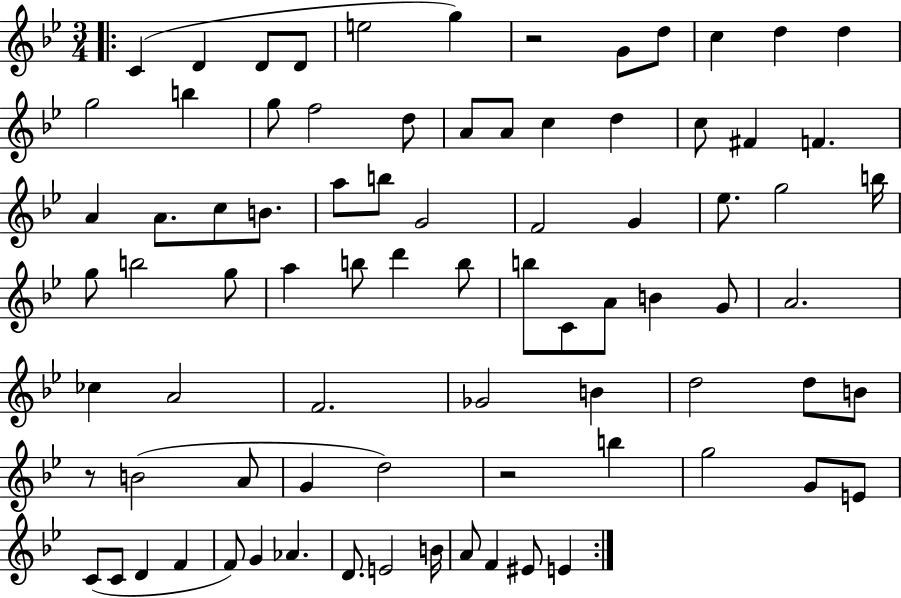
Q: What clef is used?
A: treble